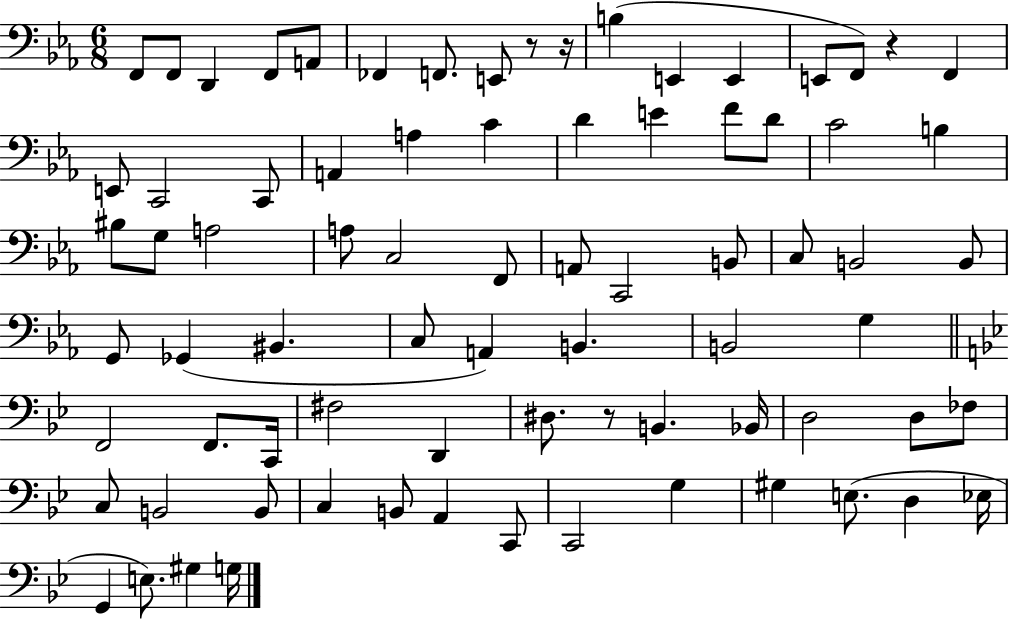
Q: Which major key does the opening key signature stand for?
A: Eb major